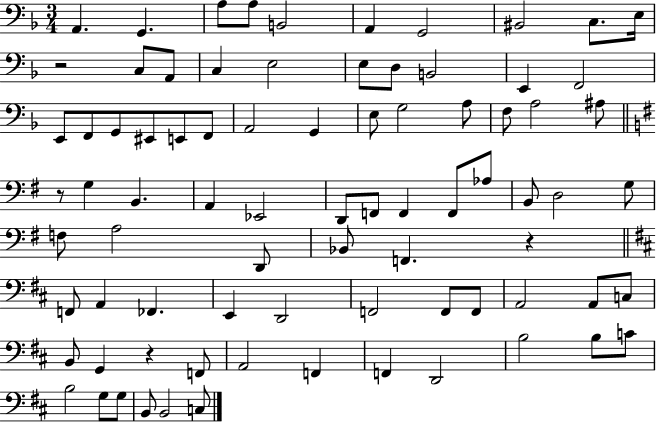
A2/q. G2/q. A3/e A3/e B2/h A2/q G2/h B#2/h C3/e. E3/s R/h C3/e A2/e C3/q E3/h E3/e D3/e B2/h E2/q F2/h E2/e F2/e G2/e E#2/e E2/e F2/e A2/h G2/q E3/e G3/h A3/e F3/e A3/h A#3/e R/e G3/q B2/q. A2/q Eb2/h D2/e F2/e F2/q F2/e Ab3/e B2/e D3/h G3/e F3/e A3/h D2/e Bb2/e F2/q. R/q F2/e A2/q Fb2/q. E2/q D2/h F2/h F2/e F2/e A2/h A2/e C3/e B2/e G2/q R/q F2/e A2/h F2/q F2/q D2/h B3/h B3/e C4/e B3/h G3/e G3/e B2/e B2/h C3/e